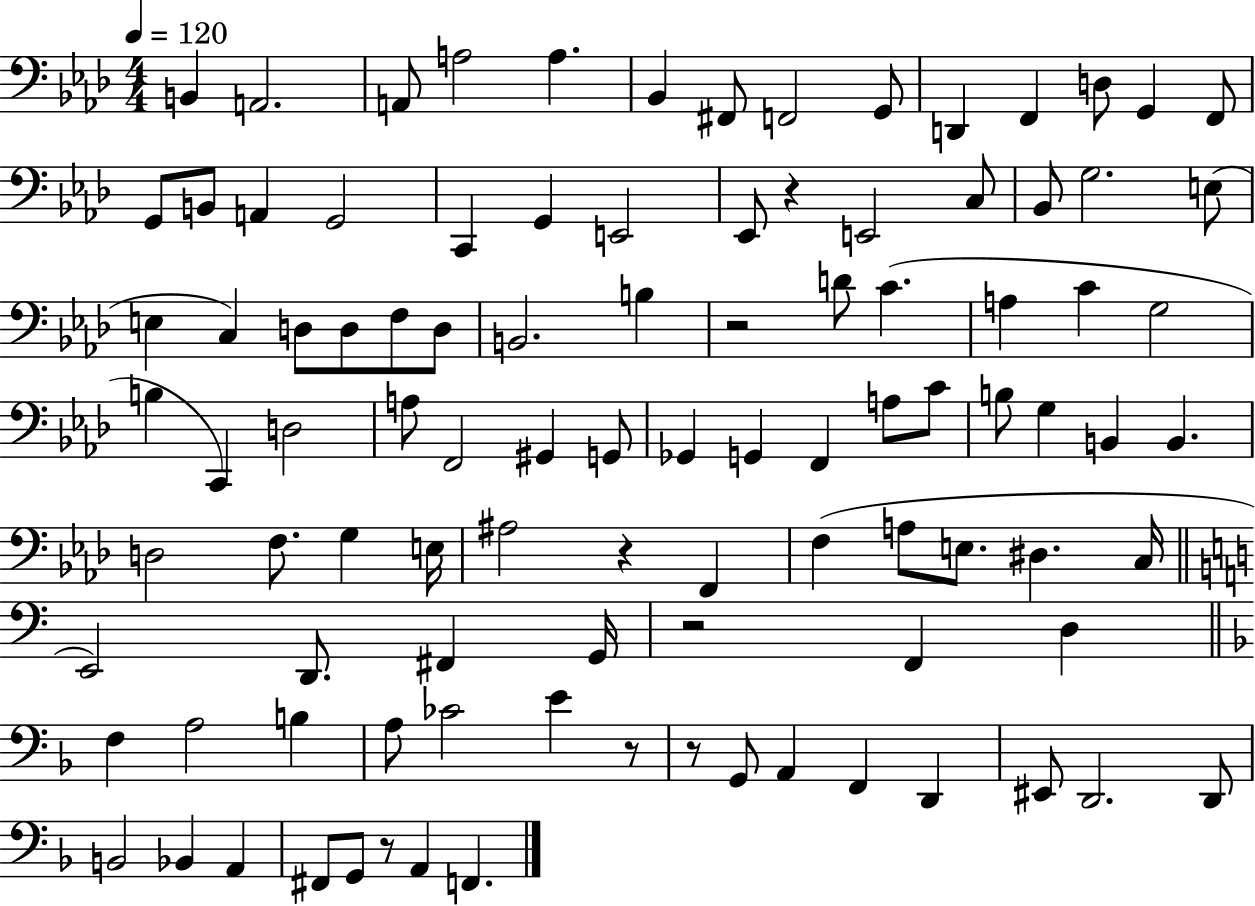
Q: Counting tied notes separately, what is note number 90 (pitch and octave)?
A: F#2